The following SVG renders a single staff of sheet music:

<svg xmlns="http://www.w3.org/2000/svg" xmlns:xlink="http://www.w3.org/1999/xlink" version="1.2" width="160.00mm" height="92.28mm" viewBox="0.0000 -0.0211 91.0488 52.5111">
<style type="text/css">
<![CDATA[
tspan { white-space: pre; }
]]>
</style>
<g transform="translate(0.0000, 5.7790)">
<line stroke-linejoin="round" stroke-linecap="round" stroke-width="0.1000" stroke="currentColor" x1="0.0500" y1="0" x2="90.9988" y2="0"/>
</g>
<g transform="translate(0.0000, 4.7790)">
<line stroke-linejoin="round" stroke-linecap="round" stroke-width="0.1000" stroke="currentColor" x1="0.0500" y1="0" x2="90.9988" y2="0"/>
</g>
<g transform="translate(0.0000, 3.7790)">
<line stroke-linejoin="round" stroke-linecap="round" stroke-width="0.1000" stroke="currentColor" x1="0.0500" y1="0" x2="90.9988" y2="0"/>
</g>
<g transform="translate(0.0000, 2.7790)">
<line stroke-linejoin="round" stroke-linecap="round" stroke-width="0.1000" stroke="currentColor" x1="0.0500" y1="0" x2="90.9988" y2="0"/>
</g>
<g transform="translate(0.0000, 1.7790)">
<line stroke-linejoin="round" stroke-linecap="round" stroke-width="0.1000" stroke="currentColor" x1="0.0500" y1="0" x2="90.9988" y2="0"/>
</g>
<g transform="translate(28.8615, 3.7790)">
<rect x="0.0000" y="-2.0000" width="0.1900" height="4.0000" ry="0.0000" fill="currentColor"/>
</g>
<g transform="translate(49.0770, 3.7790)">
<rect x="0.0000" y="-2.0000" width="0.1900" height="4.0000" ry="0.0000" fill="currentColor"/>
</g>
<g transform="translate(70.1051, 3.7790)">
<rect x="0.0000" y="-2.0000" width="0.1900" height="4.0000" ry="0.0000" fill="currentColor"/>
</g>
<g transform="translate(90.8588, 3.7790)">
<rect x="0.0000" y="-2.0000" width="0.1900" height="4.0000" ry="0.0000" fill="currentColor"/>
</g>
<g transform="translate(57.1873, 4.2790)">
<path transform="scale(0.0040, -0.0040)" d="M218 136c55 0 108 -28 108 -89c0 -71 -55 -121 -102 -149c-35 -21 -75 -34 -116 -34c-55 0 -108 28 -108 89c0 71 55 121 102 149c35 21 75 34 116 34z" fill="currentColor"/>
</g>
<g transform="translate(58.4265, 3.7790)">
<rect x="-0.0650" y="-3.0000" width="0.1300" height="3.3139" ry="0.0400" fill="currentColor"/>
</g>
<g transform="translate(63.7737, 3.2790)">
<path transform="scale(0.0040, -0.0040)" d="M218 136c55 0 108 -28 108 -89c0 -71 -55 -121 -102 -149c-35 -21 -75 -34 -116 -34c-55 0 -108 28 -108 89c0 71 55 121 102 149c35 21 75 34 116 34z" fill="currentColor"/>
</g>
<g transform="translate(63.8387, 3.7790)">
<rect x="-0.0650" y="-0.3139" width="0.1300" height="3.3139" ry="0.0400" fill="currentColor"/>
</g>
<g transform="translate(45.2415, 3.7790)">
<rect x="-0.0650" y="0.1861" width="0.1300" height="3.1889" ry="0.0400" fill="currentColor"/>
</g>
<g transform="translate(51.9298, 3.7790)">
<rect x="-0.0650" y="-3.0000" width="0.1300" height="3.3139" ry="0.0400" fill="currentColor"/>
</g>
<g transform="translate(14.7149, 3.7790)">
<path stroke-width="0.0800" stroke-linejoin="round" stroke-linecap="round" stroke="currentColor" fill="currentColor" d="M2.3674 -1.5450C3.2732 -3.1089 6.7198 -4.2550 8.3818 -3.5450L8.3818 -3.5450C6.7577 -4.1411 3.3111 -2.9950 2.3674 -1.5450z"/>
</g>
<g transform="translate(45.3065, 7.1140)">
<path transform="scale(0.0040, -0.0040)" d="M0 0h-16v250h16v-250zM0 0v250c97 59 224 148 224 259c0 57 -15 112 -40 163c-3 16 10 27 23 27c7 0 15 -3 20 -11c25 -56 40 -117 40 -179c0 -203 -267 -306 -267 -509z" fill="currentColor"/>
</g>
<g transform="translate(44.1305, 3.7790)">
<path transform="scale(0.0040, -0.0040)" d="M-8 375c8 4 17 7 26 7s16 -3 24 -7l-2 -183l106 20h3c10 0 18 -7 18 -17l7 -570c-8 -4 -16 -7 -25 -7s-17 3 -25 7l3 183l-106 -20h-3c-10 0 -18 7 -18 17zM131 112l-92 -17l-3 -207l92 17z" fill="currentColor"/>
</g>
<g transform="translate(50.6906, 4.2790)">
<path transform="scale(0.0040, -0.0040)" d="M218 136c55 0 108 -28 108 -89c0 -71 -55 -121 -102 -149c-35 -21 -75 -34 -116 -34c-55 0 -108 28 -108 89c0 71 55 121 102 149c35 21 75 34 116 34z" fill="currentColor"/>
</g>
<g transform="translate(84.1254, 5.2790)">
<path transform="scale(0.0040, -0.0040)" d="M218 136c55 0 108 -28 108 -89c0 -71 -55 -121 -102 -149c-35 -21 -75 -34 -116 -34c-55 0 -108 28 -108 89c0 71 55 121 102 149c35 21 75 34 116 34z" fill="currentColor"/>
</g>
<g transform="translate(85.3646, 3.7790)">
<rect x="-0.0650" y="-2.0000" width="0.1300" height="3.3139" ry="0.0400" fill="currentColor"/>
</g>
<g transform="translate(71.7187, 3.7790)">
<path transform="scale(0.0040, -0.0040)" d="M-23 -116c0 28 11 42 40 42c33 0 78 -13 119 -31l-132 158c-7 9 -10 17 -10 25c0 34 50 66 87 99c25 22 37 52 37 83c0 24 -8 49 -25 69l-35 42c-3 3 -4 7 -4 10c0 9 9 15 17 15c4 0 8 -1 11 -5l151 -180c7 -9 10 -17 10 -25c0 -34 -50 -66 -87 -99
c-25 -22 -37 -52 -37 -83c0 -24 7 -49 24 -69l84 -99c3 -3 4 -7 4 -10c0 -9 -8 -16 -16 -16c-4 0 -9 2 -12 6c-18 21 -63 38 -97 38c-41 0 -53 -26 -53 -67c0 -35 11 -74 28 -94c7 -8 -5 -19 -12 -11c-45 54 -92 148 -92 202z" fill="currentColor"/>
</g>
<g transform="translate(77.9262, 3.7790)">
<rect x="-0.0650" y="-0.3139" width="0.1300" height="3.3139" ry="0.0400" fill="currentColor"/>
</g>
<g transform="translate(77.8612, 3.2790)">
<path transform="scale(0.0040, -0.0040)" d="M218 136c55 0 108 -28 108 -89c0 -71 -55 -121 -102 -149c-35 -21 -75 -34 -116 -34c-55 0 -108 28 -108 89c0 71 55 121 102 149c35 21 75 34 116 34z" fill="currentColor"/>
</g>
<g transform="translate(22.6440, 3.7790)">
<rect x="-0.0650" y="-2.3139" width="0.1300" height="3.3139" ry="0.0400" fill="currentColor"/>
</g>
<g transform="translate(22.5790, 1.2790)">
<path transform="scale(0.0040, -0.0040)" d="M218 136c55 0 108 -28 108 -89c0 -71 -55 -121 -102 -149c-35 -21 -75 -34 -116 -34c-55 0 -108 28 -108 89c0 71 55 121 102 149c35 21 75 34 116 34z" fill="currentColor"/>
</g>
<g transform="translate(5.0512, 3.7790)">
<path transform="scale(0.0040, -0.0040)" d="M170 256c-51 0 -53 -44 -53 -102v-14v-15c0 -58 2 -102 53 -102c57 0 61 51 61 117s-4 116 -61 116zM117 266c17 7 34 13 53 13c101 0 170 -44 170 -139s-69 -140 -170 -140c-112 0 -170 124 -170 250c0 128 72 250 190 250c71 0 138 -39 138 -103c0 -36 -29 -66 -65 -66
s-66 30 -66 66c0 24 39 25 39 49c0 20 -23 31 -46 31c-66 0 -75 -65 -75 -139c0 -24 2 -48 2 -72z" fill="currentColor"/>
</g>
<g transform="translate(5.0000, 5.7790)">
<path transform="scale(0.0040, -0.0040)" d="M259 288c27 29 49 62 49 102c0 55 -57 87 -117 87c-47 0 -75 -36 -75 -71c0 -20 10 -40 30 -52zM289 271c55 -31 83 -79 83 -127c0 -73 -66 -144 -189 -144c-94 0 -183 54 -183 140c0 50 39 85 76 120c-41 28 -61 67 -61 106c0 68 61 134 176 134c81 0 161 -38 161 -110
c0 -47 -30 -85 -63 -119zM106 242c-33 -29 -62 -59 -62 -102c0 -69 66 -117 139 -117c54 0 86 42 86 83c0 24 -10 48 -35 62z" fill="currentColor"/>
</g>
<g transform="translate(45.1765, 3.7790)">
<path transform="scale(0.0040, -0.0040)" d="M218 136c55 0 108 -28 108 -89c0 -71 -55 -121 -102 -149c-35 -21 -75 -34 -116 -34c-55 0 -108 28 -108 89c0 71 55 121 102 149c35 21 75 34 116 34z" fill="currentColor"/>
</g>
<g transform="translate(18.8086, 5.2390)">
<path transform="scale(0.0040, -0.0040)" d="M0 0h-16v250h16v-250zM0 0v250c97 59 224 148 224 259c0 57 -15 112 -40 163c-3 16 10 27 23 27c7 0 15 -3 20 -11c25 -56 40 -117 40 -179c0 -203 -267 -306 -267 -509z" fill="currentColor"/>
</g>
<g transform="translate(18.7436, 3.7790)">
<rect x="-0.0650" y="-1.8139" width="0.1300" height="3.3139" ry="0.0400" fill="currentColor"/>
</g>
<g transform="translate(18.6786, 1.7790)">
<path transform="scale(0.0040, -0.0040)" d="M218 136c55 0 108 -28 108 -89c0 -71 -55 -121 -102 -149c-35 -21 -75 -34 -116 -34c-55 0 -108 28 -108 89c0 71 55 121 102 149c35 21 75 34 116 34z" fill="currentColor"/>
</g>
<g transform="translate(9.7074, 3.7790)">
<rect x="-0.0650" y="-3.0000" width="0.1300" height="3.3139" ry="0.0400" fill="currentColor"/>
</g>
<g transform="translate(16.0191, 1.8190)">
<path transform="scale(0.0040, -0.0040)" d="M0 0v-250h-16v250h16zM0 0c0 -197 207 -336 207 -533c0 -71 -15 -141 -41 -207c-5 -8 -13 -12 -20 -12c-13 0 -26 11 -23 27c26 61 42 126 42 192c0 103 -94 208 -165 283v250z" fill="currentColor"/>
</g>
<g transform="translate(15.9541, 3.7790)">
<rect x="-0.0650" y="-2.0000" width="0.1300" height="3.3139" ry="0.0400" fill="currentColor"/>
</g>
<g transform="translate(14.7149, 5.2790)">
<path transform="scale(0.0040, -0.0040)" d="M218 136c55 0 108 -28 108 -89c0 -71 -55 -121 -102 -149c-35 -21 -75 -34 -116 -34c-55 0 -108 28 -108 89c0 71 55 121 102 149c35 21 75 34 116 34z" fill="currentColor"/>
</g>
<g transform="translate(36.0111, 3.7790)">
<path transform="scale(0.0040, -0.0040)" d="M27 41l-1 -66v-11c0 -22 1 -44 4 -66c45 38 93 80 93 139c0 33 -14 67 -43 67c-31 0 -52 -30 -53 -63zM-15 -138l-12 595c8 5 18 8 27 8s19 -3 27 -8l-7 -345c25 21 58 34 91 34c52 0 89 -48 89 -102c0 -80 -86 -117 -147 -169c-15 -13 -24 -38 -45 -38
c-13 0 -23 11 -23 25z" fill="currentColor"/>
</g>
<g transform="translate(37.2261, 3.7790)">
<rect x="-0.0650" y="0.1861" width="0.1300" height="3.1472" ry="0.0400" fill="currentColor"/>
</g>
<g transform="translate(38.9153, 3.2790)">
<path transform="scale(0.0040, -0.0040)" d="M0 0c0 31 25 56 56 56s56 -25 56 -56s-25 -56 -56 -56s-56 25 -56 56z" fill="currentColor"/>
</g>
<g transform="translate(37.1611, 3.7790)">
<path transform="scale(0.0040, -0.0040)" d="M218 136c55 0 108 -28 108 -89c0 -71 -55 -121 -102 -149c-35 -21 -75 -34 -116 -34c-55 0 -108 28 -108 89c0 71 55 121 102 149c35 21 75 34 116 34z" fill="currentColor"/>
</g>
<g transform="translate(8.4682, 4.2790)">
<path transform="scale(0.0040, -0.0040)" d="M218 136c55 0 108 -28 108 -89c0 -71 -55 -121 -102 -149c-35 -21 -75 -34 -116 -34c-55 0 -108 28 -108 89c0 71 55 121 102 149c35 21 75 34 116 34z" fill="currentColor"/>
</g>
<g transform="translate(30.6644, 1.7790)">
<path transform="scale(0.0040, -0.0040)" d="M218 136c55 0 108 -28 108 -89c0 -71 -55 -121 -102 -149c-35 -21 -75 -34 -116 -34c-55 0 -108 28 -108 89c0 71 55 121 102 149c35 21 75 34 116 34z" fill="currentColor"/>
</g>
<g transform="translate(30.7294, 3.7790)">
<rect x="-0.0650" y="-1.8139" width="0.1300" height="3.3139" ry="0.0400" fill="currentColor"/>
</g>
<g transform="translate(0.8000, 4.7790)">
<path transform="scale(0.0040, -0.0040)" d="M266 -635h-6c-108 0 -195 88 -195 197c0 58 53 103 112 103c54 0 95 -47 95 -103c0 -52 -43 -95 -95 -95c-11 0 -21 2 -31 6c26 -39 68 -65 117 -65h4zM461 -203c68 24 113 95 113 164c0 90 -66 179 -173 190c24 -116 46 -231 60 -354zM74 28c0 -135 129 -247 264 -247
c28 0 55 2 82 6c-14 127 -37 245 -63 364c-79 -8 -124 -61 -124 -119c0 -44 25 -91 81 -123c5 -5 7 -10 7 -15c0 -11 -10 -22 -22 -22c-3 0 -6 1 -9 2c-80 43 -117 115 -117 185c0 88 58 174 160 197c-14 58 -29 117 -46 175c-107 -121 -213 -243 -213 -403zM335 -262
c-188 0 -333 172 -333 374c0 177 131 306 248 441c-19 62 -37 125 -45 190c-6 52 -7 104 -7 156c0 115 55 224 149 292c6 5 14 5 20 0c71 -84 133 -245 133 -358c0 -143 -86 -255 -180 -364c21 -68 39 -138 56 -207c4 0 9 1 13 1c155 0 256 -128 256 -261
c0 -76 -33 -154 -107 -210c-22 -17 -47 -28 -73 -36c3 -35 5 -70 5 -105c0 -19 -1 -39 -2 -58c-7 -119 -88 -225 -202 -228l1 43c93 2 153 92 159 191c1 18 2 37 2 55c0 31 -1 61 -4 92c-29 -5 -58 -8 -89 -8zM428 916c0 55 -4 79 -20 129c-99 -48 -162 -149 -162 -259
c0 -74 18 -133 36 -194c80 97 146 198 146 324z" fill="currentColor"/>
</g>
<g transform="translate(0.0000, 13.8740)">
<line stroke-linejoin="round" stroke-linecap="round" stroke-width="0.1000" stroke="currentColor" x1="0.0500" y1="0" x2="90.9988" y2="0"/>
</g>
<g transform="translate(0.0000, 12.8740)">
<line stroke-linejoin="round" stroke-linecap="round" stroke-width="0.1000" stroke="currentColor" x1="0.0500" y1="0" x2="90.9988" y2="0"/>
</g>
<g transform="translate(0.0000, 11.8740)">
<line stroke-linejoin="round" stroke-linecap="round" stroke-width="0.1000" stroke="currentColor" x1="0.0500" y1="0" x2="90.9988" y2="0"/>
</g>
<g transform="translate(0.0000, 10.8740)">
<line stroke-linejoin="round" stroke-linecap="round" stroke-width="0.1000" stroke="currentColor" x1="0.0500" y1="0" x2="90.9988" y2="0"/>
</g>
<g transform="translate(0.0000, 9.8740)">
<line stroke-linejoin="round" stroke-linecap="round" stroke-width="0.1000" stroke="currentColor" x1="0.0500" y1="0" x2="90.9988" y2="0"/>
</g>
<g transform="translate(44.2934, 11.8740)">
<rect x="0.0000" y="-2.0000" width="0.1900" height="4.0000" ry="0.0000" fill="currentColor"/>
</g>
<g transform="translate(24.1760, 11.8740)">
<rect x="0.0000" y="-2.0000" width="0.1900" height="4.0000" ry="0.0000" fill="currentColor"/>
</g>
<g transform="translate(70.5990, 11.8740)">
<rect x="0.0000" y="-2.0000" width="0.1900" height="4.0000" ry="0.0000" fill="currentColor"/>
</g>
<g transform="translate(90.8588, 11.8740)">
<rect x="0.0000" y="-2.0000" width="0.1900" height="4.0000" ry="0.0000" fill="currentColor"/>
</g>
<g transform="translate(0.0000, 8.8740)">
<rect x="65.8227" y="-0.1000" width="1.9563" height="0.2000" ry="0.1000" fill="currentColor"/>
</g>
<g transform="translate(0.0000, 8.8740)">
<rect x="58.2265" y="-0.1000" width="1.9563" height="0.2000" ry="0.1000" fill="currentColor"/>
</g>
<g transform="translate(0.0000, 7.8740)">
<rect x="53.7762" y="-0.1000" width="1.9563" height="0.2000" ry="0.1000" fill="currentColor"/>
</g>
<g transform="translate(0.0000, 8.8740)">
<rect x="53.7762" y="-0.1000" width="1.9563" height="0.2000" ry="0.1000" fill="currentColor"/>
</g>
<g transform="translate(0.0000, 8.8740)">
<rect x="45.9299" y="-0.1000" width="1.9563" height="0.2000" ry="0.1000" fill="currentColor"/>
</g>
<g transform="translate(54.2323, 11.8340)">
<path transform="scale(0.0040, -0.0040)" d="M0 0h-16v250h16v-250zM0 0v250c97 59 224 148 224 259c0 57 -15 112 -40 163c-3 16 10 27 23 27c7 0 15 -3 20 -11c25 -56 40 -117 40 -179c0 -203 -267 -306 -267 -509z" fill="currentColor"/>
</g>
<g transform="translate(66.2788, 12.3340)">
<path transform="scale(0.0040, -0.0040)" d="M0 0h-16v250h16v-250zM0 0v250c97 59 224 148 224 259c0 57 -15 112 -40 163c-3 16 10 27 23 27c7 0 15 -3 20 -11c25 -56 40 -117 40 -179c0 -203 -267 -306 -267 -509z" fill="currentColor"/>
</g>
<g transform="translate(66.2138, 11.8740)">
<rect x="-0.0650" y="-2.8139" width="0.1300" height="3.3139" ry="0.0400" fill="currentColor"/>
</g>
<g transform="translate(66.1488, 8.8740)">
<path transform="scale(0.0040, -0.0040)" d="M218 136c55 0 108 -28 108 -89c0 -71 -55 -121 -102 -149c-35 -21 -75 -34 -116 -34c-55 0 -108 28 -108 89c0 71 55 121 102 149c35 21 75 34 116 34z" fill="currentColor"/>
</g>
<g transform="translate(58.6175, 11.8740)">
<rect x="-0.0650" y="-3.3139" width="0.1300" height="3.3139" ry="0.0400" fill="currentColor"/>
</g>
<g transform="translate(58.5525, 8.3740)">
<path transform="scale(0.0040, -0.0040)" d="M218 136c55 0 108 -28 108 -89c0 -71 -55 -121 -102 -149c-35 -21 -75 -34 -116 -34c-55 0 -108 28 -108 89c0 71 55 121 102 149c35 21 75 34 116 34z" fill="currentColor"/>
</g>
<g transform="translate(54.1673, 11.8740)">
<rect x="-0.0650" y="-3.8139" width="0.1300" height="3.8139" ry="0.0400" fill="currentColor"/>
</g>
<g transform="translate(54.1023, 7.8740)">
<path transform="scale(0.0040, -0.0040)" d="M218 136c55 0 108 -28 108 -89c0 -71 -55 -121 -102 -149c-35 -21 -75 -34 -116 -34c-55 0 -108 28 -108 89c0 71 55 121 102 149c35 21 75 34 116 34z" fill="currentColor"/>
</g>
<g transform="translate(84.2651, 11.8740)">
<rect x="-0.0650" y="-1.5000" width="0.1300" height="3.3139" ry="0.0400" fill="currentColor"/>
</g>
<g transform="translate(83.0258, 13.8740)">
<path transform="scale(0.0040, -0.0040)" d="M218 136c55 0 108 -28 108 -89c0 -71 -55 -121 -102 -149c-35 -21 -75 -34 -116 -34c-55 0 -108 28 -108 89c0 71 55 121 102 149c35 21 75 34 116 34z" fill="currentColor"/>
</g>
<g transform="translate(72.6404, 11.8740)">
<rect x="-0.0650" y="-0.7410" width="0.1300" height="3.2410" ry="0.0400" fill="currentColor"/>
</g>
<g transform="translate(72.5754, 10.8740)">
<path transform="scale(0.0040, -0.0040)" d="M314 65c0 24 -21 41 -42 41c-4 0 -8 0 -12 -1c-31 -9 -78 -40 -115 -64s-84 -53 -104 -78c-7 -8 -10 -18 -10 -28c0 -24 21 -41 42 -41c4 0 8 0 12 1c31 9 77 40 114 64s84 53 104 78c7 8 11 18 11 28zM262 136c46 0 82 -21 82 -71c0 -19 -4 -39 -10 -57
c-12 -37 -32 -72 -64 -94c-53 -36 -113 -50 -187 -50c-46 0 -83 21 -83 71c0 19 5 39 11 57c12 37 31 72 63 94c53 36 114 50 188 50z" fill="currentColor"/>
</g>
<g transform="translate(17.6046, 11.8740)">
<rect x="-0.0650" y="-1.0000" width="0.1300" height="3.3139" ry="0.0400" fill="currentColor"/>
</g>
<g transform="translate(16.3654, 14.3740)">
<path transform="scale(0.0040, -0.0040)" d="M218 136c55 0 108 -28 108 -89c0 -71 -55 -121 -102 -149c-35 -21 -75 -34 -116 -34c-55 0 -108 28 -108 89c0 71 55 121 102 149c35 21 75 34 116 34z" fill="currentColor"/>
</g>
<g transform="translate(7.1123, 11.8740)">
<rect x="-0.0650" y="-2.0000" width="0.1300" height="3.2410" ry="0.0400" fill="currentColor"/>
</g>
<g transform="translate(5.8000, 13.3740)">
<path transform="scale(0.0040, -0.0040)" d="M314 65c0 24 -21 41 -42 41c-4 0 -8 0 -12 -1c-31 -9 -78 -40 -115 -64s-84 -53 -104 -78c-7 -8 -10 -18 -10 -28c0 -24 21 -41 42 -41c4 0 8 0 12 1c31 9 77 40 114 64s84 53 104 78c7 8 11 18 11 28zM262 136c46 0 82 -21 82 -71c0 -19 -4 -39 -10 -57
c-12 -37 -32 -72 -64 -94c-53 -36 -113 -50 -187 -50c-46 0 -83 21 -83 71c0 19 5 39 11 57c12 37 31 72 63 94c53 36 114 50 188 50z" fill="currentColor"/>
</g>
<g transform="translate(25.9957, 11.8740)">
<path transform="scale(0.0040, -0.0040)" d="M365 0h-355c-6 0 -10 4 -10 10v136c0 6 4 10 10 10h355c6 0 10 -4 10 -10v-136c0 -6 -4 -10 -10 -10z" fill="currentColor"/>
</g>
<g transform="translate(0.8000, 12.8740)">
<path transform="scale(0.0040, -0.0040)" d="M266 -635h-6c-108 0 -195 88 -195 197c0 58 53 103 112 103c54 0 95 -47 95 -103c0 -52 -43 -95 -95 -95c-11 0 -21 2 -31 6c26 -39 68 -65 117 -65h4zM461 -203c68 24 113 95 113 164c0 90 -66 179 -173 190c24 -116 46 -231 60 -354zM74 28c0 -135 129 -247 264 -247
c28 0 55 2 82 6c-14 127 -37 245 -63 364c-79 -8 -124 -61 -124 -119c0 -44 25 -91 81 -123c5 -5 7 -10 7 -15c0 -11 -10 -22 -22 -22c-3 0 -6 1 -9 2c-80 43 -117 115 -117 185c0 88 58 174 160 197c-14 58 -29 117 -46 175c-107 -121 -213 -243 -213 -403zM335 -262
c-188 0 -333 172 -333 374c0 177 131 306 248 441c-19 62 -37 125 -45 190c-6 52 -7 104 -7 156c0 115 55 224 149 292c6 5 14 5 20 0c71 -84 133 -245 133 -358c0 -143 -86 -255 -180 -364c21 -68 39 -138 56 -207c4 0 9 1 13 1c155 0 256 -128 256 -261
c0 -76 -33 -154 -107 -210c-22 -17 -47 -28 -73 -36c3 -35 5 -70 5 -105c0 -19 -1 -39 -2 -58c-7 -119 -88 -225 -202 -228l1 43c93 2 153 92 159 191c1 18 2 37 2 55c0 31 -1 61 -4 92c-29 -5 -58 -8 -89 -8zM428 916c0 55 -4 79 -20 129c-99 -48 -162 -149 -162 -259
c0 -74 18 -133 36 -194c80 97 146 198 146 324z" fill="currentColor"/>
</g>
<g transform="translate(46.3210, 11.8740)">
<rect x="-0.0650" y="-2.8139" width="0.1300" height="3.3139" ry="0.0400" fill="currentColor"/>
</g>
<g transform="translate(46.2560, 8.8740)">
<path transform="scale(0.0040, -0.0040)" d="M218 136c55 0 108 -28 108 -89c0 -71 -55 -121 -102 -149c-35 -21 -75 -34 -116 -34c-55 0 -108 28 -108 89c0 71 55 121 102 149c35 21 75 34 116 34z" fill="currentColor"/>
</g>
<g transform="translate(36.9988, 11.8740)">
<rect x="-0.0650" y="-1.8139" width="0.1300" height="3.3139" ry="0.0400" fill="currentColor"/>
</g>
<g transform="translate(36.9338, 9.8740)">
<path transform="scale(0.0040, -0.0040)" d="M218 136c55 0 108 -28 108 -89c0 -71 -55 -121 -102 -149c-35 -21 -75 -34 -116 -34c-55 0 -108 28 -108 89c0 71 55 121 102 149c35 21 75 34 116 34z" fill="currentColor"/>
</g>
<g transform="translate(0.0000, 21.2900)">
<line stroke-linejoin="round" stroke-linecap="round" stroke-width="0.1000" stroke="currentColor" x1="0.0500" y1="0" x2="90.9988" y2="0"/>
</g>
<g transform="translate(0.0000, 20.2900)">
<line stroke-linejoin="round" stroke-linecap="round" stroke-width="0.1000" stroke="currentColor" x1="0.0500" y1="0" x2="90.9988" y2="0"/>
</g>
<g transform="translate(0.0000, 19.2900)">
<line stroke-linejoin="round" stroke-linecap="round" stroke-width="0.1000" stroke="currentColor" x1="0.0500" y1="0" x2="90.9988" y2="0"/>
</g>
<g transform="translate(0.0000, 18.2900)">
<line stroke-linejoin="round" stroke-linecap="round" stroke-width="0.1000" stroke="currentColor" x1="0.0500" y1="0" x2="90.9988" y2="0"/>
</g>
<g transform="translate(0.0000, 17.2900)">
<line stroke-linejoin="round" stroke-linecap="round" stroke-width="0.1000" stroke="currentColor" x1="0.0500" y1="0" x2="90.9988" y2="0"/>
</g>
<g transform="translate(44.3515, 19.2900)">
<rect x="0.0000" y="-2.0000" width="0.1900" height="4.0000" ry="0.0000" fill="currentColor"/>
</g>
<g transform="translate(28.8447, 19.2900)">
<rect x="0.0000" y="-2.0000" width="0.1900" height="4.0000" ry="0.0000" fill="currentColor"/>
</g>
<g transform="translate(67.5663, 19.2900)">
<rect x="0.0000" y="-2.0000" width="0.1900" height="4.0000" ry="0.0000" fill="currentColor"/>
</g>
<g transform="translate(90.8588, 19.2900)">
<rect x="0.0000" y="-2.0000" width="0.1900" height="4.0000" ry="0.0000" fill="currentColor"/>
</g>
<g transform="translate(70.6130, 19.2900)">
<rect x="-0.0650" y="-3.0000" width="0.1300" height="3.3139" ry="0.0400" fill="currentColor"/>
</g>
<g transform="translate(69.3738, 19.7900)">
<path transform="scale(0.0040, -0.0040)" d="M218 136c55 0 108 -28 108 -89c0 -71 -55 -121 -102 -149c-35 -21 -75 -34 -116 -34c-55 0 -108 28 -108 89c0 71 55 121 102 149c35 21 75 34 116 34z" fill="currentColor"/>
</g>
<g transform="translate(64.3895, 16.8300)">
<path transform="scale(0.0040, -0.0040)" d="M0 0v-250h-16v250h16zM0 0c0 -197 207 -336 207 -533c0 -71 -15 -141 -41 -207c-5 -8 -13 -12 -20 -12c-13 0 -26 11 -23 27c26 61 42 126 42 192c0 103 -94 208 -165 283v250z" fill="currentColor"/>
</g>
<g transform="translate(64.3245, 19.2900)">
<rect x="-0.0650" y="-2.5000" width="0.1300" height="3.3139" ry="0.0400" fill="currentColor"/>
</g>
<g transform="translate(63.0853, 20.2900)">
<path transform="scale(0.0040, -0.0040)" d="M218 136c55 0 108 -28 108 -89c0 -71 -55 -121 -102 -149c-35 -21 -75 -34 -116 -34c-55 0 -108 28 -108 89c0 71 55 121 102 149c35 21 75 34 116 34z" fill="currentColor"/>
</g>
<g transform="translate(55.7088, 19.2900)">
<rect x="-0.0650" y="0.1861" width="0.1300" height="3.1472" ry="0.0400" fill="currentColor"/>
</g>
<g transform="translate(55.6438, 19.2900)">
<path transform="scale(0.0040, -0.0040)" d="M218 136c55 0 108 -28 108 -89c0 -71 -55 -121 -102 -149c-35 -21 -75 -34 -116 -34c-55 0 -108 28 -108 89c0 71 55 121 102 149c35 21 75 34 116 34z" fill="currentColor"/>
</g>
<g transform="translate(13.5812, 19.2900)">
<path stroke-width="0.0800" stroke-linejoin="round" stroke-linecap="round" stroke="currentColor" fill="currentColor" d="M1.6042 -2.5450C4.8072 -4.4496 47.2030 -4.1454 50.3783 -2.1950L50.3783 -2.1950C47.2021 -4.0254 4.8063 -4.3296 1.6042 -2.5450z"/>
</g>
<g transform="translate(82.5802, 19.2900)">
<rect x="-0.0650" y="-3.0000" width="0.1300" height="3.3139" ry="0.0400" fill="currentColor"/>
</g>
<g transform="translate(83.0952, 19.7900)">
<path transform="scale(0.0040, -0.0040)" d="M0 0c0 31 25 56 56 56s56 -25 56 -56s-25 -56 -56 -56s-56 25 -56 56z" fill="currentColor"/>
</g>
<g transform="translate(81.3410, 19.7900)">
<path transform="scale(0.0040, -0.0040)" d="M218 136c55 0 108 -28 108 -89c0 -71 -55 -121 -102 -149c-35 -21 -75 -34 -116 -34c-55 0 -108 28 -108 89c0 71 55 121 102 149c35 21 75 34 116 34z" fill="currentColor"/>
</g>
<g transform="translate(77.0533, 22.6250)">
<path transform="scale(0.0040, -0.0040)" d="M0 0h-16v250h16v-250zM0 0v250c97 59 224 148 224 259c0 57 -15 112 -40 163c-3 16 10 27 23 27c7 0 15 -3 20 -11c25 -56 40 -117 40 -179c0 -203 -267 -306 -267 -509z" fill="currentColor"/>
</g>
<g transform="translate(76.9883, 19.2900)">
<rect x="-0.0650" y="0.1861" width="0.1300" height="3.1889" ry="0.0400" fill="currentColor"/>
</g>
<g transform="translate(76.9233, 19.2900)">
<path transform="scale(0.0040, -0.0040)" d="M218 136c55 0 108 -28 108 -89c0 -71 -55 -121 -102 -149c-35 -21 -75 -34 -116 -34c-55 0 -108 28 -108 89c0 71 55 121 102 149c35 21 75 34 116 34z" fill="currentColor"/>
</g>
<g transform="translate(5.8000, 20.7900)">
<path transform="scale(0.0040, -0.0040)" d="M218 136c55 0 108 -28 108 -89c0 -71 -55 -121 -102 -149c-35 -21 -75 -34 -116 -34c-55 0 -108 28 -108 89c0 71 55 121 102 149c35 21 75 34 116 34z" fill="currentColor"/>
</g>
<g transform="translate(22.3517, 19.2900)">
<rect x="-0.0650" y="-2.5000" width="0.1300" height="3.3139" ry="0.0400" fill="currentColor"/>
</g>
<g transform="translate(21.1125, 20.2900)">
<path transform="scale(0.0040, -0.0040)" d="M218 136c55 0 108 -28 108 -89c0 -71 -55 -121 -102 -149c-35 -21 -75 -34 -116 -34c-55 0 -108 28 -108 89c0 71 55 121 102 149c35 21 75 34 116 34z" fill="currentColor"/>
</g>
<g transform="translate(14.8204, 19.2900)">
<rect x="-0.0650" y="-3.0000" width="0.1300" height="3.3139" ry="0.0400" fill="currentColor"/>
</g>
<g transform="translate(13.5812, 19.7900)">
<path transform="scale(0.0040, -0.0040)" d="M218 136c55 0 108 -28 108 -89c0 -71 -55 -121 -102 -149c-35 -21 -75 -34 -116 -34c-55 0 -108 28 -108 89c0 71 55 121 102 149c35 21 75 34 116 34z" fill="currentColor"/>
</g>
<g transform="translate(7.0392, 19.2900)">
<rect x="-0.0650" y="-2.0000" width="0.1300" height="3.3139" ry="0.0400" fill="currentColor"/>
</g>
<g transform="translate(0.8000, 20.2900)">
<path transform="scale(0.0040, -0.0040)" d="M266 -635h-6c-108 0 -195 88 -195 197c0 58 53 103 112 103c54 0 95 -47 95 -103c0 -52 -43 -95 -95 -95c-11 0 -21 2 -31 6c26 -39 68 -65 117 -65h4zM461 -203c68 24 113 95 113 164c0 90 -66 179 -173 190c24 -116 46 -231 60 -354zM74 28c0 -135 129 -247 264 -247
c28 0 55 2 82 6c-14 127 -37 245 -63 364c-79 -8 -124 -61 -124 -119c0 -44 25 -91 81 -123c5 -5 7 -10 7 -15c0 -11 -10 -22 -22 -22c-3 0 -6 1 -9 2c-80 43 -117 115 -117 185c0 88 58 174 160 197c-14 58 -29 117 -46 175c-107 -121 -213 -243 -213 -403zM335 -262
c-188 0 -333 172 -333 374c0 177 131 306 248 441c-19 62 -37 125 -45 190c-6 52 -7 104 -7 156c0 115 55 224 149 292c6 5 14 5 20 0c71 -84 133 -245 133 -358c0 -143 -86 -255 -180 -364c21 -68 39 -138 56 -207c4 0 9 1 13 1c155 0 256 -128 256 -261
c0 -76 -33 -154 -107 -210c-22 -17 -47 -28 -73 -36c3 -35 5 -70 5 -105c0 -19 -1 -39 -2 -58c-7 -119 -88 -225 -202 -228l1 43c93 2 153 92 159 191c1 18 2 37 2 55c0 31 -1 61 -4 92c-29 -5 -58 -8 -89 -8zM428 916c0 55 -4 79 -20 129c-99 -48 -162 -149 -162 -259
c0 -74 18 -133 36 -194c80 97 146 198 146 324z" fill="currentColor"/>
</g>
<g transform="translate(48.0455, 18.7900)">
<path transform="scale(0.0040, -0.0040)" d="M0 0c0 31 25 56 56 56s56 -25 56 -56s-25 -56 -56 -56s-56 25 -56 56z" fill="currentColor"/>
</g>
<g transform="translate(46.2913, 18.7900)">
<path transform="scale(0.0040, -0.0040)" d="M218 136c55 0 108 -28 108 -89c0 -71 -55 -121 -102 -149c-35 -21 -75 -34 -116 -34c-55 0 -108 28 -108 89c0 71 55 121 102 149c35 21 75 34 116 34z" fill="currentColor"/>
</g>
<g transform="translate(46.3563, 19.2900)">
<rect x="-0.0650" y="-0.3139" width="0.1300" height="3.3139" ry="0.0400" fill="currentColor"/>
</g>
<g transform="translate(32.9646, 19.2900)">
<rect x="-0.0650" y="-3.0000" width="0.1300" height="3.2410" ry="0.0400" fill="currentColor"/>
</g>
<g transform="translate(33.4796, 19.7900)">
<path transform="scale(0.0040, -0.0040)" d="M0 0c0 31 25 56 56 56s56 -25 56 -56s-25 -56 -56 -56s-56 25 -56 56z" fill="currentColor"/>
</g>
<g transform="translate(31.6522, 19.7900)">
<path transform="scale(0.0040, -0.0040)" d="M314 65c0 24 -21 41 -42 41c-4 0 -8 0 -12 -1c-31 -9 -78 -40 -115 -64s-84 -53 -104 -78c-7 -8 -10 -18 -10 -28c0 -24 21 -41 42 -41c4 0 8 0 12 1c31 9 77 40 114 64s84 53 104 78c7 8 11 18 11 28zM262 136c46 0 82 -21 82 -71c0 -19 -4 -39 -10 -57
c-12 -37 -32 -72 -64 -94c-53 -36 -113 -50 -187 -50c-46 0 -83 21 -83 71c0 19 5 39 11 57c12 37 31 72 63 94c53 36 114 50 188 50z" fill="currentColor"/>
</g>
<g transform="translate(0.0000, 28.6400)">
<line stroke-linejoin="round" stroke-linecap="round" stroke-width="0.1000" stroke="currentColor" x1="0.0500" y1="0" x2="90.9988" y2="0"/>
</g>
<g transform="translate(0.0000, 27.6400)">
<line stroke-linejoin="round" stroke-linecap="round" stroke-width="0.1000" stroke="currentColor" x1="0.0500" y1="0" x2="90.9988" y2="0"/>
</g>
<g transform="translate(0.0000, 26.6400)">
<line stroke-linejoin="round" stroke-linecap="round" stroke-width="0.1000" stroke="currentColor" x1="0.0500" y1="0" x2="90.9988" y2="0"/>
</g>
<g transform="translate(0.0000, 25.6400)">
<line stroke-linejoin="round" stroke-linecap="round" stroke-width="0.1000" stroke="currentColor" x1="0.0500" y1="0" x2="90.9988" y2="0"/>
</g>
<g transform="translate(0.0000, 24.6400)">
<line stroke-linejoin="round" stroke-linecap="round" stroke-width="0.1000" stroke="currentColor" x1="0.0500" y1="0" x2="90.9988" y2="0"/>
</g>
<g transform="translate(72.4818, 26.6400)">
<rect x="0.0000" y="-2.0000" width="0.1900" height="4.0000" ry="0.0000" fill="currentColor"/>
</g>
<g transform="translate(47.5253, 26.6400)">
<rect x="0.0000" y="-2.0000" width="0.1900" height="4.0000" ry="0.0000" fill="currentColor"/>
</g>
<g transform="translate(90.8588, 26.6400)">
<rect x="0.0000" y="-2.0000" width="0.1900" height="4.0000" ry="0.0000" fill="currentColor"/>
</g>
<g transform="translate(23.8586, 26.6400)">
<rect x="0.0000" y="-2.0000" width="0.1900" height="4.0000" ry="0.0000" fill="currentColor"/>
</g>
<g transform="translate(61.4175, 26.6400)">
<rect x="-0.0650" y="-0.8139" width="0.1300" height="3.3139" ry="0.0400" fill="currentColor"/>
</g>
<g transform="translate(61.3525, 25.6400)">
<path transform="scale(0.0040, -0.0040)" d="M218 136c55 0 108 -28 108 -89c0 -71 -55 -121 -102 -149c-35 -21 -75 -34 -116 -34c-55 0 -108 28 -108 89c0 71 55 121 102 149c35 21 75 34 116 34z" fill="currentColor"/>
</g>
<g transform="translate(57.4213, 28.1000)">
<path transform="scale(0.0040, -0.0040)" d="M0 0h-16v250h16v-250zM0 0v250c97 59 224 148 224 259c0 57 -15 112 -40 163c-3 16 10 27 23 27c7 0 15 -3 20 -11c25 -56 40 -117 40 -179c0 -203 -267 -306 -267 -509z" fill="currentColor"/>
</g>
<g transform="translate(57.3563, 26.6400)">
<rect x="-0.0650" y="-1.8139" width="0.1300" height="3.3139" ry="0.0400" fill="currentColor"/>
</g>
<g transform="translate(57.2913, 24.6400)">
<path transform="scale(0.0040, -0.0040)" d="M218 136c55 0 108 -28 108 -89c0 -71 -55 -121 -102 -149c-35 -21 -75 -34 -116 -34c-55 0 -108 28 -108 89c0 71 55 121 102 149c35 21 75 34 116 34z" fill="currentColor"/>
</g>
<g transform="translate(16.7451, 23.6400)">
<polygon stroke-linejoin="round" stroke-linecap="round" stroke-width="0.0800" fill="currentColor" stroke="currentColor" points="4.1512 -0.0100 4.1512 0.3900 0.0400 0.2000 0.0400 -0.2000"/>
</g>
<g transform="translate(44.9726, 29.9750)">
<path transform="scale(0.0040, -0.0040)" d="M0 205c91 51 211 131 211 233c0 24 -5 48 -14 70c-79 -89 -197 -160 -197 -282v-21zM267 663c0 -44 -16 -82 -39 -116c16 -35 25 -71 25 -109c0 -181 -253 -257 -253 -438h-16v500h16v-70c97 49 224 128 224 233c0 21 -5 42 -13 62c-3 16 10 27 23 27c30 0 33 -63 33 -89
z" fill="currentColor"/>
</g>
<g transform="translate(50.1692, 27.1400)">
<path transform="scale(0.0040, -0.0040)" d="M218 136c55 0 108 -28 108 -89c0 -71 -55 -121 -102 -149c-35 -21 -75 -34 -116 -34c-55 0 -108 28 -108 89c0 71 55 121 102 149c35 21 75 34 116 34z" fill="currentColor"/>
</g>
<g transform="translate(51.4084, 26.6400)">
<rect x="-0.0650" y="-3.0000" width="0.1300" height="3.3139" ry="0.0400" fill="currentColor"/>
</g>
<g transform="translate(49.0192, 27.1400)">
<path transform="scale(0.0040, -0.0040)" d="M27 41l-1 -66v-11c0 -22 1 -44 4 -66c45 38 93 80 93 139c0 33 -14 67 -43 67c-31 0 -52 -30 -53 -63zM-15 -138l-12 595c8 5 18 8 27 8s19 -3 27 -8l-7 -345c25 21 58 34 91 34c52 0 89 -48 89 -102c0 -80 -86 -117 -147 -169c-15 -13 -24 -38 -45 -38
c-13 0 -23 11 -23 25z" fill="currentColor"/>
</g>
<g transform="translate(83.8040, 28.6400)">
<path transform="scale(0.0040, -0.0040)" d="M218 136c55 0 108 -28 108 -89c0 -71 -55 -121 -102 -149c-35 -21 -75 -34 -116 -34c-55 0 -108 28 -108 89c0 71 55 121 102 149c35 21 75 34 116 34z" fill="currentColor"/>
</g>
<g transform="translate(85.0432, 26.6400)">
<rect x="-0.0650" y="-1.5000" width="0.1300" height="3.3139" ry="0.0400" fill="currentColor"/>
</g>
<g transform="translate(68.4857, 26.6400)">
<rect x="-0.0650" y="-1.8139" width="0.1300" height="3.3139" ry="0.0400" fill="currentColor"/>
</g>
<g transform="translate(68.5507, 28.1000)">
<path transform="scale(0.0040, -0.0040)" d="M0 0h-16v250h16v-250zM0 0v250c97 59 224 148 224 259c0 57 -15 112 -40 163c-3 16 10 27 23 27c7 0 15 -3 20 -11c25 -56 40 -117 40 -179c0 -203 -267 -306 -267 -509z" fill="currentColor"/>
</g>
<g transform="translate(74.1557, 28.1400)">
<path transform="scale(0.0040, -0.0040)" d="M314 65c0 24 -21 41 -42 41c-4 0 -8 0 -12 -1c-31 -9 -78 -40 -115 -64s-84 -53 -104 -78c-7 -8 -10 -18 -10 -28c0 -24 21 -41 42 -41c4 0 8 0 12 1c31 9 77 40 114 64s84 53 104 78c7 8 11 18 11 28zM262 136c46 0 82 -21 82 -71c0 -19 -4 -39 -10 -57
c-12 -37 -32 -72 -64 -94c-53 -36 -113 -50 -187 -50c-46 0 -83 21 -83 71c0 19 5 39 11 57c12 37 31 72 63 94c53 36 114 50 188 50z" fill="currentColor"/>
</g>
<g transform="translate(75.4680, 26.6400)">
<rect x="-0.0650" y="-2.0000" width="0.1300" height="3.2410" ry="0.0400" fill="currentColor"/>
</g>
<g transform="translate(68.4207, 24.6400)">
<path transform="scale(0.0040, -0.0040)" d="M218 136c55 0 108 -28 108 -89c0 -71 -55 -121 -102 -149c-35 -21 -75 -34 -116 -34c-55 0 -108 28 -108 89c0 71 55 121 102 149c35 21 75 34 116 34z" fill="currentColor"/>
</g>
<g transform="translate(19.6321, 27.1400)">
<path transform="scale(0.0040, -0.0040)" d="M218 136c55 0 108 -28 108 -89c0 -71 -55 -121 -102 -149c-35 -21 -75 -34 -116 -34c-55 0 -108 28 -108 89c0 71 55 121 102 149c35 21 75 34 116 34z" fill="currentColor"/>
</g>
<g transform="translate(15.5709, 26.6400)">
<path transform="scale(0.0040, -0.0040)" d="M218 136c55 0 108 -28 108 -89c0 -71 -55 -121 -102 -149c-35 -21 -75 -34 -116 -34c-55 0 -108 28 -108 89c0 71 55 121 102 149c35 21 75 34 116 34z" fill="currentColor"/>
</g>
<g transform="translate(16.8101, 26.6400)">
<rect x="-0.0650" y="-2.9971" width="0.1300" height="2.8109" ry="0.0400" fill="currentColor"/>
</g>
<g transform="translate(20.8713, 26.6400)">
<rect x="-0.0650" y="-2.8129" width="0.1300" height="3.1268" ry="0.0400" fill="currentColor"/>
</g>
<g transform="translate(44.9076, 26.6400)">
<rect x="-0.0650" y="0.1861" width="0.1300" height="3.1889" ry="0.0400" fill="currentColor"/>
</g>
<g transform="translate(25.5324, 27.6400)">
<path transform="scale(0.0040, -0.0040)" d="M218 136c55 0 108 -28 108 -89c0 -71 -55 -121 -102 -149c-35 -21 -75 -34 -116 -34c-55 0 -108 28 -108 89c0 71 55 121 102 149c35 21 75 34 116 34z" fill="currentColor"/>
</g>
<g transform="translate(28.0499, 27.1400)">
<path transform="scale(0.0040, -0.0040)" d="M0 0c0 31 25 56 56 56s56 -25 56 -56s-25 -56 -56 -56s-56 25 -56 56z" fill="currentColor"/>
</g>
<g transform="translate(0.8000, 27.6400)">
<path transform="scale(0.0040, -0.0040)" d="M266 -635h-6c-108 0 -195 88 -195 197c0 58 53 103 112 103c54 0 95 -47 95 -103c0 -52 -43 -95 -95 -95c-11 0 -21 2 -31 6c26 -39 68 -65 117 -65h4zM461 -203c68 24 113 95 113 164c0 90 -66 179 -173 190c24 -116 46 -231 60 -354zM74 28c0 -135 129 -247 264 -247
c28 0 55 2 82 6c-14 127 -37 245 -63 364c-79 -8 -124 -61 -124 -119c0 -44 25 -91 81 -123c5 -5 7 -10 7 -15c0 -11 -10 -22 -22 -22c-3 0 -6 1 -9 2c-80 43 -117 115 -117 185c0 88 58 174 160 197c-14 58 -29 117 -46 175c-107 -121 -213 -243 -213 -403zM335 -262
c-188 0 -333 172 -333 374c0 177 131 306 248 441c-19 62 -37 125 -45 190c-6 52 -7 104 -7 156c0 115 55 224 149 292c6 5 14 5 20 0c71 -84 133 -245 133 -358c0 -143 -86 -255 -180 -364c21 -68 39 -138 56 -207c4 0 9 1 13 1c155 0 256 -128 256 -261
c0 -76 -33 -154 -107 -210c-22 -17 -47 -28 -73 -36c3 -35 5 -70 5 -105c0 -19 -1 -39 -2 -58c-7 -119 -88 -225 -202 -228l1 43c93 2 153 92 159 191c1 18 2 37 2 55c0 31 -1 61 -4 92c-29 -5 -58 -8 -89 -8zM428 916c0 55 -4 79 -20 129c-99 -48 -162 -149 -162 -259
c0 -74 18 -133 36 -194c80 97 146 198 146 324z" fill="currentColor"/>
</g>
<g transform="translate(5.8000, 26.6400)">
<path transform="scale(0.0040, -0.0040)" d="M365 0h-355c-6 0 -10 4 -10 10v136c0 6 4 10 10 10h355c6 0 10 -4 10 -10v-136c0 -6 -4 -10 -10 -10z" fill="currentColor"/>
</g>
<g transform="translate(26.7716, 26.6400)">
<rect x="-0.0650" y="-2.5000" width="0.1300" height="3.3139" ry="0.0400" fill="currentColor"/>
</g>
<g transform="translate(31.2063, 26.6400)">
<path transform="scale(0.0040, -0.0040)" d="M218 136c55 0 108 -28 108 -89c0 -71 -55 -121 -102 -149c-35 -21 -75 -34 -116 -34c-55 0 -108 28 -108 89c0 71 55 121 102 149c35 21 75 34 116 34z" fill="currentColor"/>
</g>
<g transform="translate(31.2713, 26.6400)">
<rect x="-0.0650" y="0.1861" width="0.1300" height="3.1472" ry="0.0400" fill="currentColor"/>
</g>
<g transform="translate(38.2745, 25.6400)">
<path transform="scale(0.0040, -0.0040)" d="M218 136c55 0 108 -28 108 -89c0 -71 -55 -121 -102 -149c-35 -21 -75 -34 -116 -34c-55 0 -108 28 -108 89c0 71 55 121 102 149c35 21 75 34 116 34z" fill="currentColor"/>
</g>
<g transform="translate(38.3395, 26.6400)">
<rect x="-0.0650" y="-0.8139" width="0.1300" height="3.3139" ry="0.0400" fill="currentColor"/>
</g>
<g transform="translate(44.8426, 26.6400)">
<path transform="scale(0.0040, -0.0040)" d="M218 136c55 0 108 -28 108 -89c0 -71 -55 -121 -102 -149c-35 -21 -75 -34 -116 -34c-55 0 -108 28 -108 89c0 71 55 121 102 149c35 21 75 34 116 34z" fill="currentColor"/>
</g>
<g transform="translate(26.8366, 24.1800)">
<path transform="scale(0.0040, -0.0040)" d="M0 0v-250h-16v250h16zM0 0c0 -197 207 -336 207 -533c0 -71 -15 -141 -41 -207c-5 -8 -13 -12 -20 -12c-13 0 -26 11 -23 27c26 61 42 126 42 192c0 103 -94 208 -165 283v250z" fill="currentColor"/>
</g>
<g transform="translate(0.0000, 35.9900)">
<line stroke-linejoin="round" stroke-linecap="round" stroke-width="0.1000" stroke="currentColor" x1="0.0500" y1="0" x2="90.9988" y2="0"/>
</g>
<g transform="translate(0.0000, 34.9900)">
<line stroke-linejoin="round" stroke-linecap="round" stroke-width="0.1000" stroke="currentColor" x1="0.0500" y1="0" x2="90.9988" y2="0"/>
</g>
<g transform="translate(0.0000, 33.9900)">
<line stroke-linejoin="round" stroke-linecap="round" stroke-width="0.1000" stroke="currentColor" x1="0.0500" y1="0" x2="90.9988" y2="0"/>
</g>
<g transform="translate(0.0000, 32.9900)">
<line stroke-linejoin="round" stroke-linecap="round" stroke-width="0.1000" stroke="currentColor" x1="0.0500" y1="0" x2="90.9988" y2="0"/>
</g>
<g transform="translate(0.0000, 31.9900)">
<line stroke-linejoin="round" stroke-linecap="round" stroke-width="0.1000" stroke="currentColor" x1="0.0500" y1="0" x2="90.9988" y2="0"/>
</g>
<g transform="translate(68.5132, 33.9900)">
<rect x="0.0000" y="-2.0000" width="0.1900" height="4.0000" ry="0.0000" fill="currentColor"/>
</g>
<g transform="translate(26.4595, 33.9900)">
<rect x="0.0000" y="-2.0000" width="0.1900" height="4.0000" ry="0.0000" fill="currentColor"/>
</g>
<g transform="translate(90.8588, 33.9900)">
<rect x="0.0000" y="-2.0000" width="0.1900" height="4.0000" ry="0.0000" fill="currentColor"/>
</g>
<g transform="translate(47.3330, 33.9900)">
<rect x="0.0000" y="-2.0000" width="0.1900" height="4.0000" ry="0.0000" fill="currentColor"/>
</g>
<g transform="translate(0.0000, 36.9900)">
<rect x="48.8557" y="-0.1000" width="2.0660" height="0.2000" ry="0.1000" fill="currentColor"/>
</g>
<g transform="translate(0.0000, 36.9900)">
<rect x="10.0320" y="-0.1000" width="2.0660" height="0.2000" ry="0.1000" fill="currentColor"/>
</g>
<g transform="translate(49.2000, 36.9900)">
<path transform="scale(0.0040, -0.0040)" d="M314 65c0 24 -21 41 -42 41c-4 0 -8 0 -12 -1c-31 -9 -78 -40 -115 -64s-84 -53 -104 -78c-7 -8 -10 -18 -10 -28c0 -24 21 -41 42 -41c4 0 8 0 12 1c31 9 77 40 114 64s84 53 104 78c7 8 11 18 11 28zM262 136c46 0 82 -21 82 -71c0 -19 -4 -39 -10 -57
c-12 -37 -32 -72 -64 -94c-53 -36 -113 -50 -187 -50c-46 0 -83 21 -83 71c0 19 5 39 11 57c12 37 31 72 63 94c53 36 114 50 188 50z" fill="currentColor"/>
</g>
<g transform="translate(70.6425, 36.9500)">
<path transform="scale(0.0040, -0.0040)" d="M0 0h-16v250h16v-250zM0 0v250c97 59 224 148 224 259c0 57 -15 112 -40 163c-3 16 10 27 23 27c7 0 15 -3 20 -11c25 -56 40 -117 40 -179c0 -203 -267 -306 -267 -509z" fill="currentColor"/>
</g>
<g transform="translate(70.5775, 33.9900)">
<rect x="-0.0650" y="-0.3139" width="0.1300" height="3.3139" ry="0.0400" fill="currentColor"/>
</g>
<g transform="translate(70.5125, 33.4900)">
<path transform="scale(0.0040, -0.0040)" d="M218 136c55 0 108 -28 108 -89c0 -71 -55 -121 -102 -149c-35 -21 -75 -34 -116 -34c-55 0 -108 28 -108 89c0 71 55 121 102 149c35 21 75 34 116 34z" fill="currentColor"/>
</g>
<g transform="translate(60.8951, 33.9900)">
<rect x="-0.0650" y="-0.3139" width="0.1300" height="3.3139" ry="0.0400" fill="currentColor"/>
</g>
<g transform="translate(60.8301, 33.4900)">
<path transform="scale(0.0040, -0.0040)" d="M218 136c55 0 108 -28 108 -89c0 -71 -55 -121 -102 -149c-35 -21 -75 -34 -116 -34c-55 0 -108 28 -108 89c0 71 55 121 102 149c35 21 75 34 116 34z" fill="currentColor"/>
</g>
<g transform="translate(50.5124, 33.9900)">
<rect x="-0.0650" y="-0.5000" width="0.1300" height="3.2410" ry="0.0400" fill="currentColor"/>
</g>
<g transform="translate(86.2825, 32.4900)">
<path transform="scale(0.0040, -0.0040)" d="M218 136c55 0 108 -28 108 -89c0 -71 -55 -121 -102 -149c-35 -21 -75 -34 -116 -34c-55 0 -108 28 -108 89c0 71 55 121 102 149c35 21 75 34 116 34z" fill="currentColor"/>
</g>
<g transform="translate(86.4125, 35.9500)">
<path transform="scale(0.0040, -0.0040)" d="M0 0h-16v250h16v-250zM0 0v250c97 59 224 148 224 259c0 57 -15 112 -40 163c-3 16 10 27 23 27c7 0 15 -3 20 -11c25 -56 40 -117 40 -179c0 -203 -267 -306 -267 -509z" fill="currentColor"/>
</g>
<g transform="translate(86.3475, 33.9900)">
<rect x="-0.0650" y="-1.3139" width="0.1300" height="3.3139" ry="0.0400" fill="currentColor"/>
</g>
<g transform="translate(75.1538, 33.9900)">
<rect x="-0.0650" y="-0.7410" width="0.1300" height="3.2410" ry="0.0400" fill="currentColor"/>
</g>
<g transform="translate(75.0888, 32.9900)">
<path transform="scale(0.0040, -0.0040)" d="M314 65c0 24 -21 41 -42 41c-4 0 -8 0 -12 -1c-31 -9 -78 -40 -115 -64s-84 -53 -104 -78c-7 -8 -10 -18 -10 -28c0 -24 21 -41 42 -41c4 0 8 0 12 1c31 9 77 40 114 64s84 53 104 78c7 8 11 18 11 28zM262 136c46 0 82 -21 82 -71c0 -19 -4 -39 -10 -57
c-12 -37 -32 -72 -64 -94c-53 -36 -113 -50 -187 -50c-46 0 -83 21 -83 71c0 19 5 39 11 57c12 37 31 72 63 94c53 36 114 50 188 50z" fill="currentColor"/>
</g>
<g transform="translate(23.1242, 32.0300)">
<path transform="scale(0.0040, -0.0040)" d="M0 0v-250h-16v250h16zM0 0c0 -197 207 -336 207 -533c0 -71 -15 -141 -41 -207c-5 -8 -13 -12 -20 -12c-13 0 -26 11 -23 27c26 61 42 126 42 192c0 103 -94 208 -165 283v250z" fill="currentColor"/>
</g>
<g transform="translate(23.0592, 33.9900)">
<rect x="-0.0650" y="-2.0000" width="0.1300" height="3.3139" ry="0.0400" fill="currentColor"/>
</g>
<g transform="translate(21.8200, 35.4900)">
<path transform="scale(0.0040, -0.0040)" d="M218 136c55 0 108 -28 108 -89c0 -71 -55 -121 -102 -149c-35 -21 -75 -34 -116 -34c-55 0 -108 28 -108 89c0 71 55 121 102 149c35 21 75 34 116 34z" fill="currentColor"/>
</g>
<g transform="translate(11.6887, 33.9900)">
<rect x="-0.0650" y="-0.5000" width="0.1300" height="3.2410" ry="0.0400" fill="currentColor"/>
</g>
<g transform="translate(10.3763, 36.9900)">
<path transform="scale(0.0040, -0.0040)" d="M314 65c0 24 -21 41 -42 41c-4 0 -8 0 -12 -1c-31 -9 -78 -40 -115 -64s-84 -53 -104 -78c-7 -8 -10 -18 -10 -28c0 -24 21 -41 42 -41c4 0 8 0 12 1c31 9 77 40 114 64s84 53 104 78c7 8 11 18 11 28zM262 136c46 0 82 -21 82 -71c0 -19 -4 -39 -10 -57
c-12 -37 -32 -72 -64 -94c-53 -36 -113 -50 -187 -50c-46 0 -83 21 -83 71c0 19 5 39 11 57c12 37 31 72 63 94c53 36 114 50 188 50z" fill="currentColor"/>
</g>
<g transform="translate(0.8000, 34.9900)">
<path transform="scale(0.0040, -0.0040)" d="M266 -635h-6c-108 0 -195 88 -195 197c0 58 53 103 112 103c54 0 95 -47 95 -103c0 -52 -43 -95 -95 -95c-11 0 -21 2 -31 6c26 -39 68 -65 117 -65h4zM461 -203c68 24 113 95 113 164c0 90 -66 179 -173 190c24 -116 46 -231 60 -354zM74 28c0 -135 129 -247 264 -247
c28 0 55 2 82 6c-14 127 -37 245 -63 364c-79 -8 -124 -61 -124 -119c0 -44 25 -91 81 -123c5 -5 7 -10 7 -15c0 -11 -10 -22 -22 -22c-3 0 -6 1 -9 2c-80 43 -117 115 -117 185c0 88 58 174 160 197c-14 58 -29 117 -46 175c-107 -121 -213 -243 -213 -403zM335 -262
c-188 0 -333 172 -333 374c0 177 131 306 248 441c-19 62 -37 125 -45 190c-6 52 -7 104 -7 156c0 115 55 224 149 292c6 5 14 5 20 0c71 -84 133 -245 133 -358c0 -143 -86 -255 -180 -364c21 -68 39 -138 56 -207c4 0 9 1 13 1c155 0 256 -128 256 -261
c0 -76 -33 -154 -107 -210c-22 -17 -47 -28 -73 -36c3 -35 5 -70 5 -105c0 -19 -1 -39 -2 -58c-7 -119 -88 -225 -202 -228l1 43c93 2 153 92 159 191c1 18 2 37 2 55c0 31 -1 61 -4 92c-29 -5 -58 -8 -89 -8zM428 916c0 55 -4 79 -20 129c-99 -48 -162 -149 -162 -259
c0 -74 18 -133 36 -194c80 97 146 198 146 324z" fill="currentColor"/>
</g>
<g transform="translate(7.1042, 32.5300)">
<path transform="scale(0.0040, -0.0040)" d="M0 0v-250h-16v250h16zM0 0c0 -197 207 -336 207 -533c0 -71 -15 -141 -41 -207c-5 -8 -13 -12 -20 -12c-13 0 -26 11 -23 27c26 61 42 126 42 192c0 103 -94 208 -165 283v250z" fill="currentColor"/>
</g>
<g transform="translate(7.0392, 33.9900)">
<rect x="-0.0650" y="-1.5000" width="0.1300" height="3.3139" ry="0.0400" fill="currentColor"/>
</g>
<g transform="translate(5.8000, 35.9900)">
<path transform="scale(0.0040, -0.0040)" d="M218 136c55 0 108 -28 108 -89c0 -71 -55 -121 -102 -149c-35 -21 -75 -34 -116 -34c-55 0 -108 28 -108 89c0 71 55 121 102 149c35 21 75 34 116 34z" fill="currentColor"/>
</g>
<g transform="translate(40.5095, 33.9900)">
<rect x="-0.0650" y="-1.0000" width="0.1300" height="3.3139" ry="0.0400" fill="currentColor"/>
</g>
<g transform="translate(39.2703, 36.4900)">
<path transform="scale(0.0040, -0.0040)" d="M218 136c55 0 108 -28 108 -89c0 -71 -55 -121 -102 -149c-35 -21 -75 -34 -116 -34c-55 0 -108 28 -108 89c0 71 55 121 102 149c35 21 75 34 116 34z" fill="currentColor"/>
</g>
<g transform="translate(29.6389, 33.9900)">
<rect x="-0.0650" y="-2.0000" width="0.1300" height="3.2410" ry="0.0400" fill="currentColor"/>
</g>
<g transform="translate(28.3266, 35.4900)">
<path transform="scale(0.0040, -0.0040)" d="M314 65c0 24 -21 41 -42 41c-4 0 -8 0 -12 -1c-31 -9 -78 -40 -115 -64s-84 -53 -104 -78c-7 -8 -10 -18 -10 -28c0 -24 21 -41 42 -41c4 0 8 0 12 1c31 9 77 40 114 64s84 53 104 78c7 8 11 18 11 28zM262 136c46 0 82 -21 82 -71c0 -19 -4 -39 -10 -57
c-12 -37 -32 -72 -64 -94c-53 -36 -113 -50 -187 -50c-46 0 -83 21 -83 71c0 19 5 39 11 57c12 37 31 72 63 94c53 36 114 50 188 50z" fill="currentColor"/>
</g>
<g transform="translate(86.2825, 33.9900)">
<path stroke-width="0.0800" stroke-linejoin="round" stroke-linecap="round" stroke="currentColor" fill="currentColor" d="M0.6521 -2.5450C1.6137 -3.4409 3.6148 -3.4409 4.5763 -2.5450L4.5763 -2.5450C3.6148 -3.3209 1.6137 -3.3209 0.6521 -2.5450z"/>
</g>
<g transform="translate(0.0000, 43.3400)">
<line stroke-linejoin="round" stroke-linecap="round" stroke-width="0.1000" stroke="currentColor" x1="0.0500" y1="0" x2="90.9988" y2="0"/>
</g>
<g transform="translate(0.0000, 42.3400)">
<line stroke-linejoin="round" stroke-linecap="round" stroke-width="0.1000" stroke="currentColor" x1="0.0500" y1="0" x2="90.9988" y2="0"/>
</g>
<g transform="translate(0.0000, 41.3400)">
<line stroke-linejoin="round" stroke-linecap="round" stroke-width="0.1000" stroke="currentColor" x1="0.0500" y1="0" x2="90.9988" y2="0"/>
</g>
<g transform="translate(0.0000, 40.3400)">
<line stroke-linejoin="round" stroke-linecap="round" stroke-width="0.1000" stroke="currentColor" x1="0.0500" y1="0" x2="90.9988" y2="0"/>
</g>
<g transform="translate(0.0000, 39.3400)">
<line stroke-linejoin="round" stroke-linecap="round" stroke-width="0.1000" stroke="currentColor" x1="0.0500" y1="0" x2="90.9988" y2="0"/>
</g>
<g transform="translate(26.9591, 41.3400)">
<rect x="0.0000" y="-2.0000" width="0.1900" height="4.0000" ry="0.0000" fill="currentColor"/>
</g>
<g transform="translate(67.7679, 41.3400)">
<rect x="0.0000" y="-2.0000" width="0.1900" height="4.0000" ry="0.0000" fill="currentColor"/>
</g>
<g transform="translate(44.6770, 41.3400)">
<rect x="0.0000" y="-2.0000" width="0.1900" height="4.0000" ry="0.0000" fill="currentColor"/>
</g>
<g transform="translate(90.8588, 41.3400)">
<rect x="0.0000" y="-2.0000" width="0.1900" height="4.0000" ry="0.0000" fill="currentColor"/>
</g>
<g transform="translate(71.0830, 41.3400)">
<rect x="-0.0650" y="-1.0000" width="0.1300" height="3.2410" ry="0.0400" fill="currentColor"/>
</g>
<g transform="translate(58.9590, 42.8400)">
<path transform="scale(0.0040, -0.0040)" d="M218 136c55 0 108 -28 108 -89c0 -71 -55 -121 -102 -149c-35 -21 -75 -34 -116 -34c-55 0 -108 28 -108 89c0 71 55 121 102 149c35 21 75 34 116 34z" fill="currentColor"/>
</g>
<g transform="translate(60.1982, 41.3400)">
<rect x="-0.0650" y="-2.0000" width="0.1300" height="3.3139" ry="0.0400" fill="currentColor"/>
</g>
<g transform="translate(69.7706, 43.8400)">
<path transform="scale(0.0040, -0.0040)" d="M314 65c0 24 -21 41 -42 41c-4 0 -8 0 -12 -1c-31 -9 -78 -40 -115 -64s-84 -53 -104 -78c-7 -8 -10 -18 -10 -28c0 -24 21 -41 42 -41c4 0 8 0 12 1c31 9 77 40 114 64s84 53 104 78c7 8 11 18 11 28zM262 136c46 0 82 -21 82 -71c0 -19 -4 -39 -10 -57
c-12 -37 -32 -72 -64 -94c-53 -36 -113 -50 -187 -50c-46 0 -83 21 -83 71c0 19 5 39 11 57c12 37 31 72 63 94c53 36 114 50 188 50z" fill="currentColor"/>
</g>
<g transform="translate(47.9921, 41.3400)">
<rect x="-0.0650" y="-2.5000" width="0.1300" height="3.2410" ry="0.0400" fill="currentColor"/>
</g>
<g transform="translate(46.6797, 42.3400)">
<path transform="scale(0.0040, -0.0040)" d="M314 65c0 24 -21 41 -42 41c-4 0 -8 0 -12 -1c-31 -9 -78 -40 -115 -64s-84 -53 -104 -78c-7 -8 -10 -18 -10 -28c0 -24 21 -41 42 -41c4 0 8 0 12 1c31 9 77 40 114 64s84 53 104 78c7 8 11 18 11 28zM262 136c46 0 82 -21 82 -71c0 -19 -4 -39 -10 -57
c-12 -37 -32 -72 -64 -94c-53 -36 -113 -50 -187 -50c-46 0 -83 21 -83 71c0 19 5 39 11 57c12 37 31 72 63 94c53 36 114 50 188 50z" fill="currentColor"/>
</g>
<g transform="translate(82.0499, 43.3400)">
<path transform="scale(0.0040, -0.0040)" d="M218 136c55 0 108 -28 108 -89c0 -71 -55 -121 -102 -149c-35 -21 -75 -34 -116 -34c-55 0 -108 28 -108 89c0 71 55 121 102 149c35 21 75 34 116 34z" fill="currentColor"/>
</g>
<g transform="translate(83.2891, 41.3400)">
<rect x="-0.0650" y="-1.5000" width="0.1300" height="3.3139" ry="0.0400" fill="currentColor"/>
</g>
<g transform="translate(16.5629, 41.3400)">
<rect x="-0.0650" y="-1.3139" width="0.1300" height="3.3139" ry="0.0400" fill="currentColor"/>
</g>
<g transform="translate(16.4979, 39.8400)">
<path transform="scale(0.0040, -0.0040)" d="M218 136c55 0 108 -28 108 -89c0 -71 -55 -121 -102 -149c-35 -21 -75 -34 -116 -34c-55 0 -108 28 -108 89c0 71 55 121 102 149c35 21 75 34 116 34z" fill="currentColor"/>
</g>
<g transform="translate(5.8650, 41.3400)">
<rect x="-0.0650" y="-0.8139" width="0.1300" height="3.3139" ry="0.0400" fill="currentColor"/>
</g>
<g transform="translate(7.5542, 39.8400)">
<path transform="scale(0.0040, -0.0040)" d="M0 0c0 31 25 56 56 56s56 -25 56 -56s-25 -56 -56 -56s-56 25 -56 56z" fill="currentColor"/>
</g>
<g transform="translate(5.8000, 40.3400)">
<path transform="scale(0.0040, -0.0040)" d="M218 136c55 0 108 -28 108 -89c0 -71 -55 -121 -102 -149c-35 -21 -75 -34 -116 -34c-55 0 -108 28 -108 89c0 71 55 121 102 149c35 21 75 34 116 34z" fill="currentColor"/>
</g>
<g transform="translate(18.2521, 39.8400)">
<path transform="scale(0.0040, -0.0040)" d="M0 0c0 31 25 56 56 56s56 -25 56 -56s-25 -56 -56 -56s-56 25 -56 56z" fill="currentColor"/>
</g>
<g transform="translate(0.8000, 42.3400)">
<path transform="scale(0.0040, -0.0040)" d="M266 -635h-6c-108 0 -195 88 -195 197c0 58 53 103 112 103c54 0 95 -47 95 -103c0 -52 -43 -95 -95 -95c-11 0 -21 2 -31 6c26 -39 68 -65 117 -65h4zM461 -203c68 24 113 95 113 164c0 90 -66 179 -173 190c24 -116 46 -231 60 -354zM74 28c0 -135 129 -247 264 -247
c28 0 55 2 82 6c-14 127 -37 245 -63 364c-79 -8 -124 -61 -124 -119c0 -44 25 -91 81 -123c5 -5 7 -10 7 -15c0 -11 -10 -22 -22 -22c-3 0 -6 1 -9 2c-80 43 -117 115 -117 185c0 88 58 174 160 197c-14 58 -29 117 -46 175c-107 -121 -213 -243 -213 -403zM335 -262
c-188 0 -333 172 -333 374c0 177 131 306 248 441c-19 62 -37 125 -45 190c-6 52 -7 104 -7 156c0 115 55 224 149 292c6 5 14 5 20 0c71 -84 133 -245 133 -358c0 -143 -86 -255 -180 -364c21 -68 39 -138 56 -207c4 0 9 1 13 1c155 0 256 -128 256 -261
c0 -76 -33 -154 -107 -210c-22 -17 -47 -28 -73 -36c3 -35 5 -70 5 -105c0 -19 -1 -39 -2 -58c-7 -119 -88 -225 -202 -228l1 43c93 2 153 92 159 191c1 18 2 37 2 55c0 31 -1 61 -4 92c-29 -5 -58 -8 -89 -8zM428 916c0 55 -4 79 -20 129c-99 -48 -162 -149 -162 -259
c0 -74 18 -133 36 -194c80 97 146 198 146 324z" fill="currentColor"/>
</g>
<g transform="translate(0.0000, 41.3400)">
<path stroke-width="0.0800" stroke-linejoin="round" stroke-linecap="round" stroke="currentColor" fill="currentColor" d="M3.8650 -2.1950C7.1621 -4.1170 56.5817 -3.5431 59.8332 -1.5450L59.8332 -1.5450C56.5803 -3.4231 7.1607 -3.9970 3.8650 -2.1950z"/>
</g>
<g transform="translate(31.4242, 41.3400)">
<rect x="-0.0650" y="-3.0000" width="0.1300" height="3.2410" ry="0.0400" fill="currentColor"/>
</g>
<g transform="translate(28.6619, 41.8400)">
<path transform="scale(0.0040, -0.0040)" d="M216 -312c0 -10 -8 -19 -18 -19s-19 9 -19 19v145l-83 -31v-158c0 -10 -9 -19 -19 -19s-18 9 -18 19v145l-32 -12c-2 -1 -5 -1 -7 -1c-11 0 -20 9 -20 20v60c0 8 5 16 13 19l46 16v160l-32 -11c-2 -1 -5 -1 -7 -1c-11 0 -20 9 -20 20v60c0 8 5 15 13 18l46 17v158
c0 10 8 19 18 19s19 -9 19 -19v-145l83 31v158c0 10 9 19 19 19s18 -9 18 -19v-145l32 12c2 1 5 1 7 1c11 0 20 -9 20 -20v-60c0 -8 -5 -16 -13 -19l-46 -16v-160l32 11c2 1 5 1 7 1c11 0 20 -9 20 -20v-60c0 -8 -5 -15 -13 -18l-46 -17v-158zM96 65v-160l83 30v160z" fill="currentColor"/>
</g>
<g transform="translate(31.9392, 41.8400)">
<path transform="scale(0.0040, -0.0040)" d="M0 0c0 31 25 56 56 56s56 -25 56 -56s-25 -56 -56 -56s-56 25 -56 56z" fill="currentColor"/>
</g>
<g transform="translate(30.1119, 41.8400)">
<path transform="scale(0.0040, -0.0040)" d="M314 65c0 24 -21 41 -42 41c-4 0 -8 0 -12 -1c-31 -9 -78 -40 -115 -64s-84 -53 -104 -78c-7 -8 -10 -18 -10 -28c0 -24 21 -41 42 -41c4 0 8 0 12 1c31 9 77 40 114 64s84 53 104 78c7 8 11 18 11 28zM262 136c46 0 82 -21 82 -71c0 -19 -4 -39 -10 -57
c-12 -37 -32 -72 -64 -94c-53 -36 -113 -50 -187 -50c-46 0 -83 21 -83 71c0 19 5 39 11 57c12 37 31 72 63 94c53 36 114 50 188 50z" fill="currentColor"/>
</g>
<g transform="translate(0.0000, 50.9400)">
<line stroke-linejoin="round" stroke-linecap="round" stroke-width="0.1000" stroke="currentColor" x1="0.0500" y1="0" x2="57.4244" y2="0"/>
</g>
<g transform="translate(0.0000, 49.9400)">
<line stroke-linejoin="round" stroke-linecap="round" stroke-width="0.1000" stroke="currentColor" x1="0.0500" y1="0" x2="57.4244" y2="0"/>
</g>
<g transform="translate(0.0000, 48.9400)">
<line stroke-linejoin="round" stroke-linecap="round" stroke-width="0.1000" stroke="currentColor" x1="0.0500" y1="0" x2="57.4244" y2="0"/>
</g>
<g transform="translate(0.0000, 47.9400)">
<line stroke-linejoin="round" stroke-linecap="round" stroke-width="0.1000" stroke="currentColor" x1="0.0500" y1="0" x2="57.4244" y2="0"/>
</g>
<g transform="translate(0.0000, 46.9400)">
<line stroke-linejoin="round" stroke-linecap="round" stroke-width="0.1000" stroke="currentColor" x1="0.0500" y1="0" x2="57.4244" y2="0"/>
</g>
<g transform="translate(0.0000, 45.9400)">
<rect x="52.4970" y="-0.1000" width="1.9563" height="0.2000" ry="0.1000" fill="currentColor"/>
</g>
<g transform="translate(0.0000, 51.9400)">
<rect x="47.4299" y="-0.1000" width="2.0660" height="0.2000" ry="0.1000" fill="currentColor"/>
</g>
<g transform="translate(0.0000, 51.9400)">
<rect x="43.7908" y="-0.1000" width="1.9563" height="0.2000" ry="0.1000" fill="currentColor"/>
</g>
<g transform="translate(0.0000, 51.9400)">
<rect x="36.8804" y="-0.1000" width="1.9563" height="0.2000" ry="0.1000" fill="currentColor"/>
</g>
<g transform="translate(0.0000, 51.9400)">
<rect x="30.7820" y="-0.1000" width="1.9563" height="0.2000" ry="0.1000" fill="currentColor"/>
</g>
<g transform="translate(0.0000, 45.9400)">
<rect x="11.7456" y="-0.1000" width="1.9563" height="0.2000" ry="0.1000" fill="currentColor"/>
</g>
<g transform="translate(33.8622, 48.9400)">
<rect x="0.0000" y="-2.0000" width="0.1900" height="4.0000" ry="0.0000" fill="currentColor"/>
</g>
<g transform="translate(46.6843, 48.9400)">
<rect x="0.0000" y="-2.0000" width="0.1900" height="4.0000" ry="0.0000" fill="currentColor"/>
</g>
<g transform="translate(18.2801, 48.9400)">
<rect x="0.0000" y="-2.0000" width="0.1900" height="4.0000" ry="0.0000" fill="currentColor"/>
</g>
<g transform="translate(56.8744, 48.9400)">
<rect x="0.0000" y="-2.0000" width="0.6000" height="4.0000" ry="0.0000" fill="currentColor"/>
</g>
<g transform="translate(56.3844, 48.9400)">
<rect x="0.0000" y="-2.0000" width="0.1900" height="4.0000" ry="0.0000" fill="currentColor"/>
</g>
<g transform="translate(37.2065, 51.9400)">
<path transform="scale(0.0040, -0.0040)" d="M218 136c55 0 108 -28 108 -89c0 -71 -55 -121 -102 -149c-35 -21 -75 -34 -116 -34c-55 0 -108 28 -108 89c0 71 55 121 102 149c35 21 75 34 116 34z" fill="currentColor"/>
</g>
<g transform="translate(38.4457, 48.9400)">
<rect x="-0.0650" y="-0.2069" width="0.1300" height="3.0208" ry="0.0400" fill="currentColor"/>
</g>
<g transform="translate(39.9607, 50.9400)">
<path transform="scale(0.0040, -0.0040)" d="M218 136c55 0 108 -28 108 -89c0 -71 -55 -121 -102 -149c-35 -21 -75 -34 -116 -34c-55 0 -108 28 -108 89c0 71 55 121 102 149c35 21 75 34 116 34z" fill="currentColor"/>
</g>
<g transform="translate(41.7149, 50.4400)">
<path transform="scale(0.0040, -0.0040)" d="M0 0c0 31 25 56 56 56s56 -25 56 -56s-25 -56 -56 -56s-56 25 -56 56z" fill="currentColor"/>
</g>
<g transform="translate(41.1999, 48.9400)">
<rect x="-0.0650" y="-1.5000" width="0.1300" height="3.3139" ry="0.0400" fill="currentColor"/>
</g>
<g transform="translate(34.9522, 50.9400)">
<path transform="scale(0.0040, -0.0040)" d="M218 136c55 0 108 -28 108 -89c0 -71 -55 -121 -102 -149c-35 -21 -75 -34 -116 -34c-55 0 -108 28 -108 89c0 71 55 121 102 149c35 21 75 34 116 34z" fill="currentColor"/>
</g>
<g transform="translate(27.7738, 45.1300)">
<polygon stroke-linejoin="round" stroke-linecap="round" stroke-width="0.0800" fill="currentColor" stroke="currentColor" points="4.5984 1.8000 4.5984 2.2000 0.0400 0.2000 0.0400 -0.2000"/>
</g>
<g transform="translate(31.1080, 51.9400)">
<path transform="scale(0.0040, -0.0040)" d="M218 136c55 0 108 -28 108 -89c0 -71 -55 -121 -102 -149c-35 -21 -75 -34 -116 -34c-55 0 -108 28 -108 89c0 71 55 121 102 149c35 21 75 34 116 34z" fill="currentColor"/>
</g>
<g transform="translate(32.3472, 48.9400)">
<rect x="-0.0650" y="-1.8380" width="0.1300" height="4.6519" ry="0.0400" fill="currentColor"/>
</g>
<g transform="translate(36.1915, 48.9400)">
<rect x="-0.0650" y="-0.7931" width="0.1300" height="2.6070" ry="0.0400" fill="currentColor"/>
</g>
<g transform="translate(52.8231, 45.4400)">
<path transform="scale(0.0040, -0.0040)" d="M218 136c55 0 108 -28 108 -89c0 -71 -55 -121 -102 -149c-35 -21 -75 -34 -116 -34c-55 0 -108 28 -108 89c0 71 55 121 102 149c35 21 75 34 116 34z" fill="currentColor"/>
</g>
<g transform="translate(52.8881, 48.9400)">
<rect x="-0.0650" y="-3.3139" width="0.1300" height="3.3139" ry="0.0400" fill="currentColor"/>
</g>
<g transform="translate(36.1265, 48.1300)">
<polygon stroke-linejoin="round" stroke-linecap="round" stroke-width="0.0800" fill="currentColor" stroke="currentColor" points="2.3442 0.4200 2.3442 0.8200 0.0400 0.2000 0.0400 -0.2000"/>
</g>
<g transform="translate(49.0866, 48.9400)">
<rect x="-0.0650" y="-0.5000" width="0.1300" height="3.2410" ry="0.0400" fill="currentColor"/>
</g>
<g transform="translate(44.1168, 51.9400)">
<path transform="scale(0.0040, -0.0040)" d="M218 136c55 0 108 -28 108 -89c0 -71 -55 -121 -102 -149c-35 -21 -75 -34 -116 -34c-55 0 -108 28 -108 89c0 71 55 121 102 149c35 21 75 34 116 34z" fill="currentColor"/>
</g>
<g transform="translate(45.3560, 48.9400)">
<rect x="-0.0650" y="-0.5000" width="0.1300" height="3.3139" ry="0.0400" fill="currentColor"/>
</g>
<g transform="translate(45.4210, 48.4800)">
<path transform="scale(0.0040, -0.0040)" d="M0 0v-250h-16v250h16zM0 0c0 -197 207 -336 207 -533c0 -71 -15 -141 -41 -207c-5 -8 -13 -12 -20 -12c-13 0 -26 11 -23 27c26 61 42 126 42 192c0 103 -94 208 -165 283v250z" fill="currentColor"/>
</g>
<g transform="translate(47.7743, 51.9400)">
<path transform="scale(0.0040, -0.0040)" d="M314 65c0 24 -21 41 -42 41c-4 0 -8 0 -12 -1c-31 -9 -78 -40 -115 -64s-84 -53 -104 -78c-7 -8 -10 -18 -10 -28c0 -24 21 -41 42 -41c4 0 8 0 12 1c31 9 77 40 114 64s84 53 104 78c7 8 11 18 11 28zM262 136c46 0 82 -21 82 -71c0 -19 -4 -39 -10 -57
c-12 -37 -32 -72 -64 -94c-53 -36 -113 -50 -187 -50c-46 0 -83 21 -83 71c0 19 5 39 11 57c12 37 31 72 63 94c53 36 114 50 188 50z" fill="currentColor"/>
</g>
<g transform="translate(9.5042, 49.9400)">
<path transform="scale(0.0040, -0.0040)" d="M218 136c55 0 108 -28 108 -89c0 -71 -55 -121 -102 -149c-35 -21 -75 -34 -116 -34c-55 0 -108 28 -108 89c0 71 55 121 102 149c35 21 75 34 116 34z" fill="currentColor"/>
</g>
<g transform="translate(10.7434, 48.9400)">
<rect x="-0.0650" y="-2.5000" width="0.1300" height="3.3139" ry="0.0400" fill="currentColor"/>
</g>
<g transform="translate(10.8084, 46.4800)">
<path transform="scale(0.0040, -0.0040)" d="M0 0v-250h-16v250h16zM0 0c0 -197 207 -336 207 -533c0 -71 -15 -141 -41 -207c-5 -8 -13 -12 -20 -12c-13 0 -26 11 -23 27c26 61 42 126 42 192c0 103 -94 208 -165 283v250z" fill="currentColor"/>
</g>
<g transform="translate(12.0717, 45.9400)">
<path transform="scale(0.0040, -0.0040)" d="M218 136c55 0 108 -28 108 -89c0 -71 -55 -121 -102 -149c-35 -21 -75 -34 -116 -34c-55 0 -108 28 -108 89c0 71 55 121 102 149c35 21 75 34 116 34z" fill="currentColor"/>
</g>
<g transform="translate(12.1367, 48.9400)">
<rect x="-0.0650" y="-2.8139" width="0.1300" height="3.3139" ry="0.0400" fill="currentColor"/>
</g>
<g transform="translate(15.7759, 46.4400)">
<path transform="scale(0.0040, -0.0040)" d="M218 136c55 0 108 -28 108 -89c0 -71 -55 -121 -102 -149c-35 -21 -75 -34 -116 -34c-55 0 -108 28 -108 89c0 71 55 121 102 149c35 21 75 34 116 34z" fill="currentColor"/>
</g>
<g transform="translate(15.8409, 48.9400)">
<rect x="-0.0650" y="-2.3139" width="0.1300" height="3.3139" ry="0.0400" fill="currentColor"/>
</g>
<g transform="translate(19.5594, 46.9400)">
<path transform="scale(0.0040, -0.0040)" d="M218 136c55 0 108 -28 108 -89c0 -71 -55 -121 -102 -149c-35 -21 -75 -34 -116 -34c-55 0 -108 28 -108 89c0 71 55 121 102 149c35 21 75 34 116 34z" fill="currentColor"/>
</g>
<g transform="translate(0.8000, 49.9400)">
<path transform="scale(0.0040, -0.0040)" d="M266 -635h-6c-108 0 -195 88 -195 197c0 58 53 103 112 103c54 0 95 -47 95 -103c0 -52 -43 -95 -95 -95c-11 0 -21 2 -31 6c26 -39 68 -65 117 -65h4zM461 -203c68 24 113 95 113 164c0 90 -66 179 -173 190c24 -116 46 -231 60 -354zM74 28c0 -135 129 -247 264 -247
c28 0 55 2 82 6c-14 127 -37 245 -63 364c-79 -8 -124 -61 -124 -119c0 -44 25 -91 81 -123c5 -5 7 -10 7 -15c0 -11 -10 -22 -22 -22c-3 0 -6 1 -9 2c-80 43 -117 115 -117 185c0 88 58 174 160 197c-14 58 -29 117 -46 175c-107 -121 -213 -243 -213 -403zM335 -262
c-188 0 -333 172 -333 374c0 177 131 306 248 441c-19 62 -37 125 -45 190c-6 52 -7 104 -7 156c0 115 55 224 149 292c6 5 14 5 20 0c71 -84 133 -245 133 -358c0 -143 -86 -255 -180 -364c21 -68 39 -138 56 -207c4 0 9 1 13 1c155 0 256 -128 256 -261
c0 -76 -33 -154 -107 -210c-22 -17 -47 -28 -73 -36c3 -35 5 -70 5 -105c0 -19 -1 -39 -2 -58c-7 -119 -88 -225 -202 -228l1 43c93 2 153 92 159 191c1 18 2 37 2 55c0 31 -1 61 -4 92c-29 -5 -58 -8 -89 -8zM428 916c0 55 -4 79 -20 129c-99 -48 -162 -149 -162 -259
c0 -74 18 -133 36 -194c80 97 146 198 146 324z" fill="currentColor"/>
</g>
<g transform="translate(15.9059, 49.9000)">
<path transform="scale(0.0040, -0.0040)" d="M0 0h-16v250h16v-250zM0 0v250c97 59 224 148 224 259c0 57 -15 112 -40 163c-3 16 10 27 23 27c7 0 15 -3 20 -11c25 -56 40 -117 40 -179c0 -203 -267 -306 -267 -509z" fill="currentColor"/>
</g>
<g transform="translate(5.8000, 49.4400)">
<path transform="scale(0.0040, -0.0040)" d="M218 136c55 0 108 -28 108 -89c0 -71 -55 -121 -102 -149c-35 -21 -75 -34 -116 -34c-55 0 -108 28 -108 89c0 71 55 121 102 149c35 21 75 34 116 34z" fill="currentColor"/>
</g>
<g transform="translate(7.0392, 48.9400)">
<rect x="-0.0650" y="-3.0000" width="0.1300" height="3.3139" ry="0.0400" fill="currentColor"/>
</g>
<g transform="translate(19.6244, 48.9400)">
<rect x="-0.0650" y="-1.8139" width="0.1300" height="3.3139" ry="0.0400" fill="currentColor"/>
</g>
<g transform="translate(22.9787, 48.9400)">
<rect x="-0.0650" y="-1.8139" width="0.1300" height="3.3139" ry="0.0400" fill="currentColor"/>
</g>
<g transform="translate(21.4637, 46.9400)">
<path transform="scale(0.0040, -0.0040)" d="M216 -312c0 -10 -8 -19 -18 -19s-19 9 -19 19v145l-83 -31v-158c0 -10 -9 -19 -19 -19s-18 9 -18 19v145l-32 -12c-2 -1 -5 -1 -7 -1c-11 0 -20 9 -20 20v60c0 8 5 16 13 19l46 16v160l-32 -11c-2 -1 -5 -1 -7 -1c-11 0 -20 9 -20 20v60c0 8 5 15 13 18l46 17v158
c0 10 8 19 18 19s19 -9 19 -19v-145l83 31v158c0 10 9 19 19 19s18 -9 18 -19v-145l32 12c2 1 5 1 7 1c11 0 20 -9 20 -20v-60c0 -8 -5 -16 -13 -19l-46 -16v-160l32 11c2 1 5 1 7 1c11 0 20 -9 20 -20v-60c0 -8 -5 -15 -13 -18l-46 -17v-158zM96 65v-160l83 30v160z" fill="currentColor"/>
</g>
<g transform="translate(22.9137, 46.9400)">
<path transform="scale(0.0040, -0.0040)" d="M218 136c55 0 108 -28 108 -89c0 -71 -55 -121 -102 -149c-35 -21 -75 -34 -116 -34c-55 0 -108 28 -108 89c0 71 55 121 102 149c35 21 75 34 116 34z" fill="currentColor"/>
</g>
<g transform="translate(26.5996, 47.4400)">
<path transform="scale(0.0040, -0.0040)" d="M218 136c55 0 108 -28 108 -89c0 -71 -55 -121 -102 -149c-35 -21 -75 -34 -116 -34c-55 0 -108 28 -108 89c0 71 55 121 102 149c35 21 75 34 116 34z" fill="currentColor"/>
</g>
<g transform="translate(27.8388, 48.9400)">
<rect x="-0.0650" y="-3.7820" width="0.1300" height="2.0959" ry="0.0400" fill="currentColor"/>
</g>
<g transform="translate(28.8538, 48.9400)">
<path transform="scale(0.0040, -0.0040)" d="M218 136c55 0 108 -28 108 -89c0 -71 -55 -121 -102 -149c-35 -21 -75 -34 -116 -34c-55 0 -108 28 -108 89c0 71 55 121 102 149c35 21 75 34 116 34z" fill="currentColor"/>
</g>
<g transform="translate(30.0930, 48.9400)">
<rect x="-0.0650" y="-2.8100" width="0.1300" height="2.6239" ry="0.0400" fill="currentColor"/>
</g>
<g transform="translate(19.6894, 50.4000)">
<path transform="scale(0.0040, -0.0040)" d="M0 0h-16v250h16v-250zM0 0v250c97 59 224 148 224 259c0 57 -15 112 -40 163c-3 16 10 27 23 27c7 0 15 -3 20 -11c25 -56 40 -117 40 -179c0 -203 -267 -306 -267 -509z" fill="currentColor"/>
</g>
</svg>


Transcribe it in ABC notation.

X:1
T:
M:6/8
L:1/8
K:C
A2 (F f g2) | f2 _B3 =B | A2 A2 c2 | z2 c2 F2 |
F4 D2 | z4 f2 | a2 c' b2 a | d4 E2 |
F2 (A2 G2 | A6 | c3 B2 G) | A2 B A3 |
z4 B A | G3/2 B2 d2 B/2 | _A2 f d2 f | F4 E2 |
E C4 F | F4 D2 | C4 c2 | c d4 (e |
d3 e3 | ^A6 | G4 F2) | D4 E2 |
A2 G a2 g | f ^f2 e B C | E C E3 C | C4 b2 |]